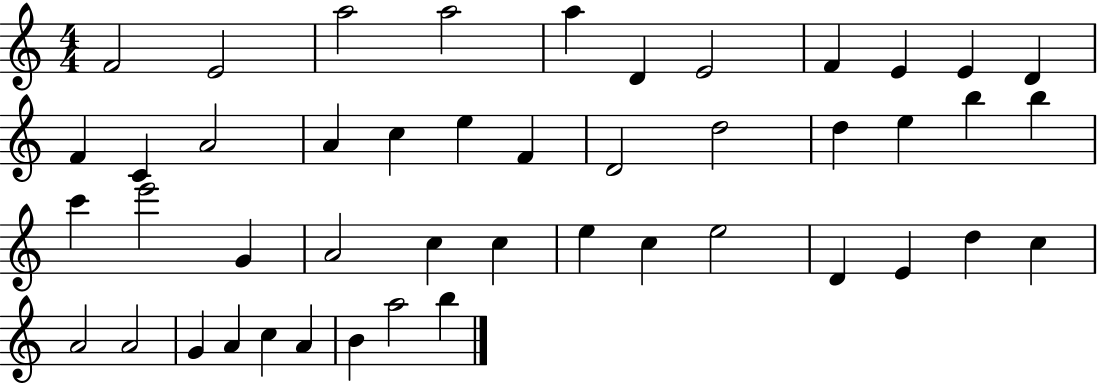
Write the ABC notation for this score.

X:1
T:
M:4/4
L:1/8
K:C
F4 E4 | a4 a4 | a2 D2 E4 | F2 E2 E2 D2 |
F2 C2 A4 | A2 c2 e2 F2 | D4 d4 | d2 e2 b2 b2 |
c'2 e'4 G2 | A4 c2 c2 | e2 c2 e4 | D2 E2 d2 c2 |
A4 A4 | G2 A2 c2 A2 | B2 a4 b2 |]